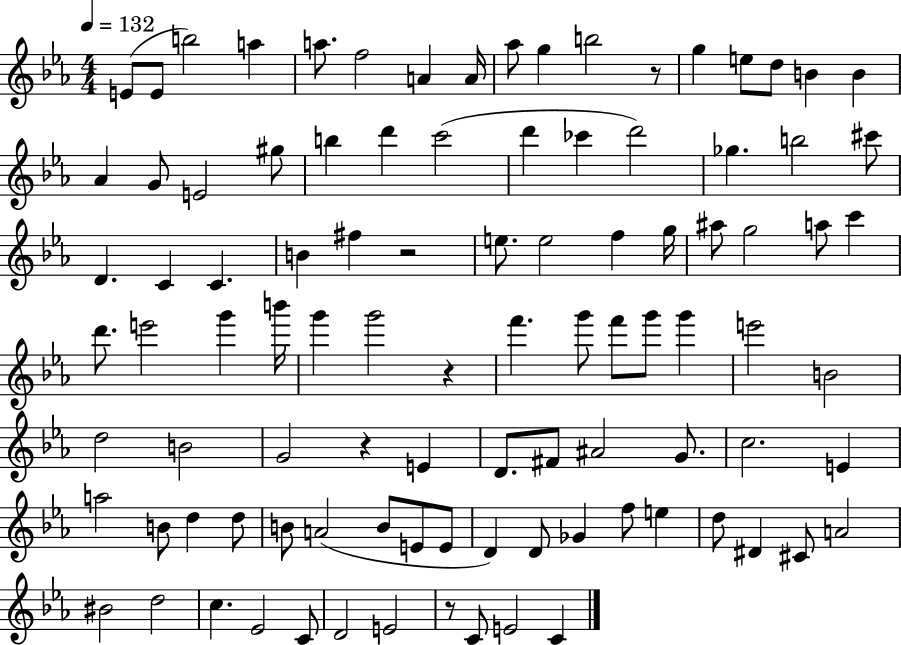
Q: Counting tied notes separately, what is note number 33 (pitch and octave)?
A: B4